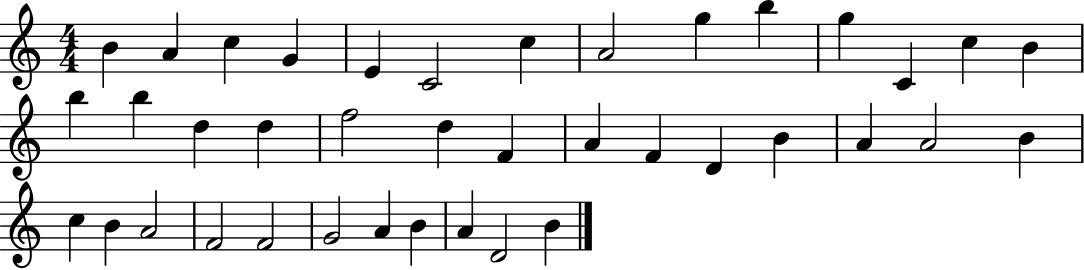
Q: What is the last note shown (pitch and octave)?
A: B4